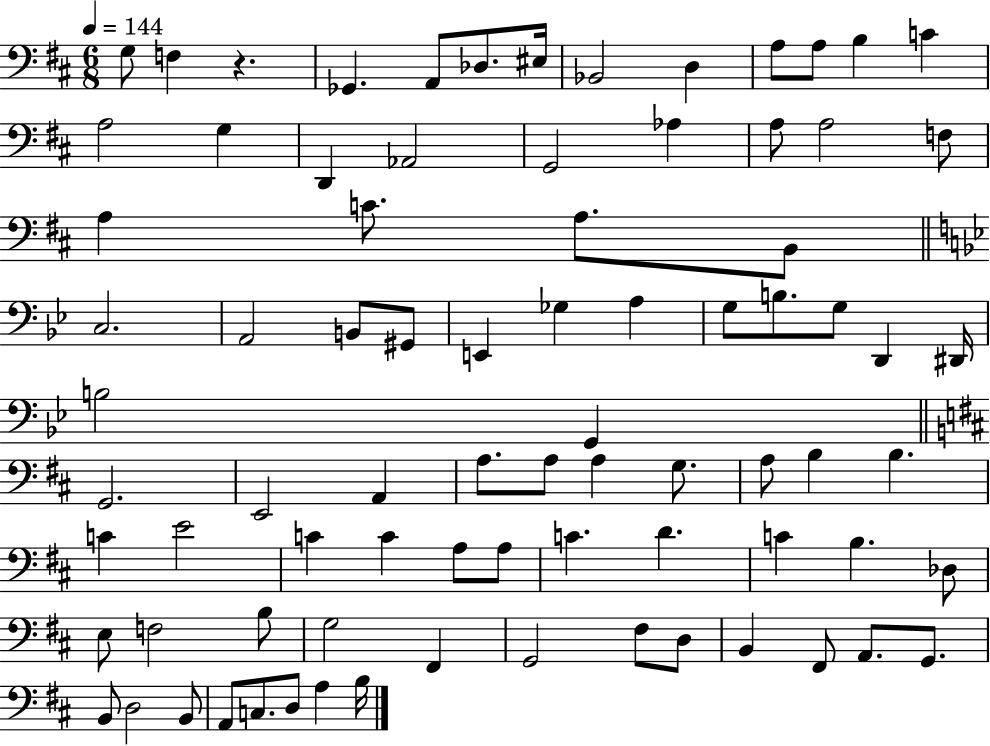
G3/e F3/q R/q. Gb2/q. A2/e Db3/e. E#3/s Bb2/h D3/q A3/e A3/e B3/q C4/q A3/h G3/q D2/q Ab2/h G2/h Ab3/q A3/e A3/h F3/e A3/q C4/e. A3/e. B2/e C3/h. A2/h B2/e G#2/e E2/q Gb3/q A3/q G3/e B3/e. G3/e D2/q D#2/s B3/h G2/q G2/h. E2/h A2/q A3/e. A3/e A3/q G3/e. A3/e B3/q B3/q. C4/q E4/h C4/q C4/q A3/e A3/e C4/q. D4/q. C4/q B3/q. Db3/e E3/e F3/h B3/e G3/h F#2/q G2/h F#3/e D3/e B2/q F#2/e A2/e. G2/e. B2/e D3/h B2/e A2/e C3/e. D3/e A3/q B3/s